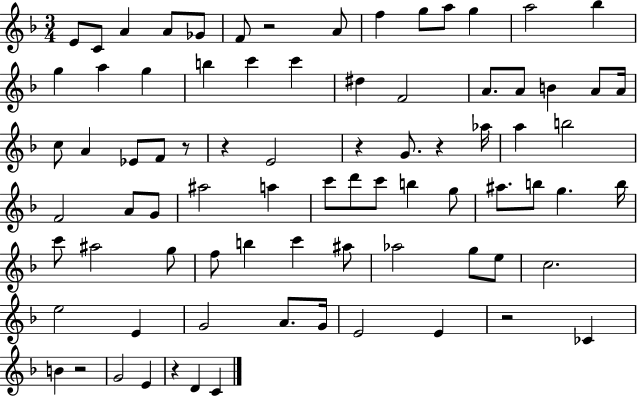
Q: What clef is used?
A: treble